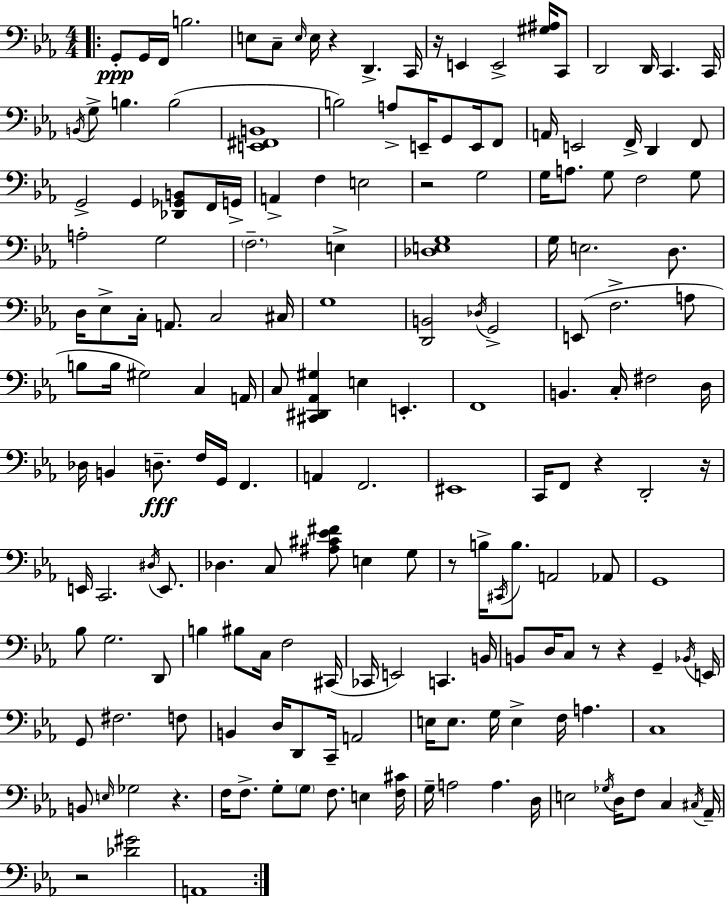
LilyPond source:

{
  \clef bass
  \numericTimeSignature
  \time 4/4
  \key ees \major
  \repeat volta 2 { \bar ".|:" g,8-.\ppp g,16 f,16 b2. | e8 c8-- \grace { e16 } e16 r4 d,4.-> c,16 | r16 e,4 e,2-> <gis ais>16 c,8 | d,2 d,16 c,4. c,16 | \break \acciaccatura { b,16 } g8-> b4. b2( | <e, fis, b,>1 | b2) a8-> e,16-- g,8 e,16 f,8 | a,16 e,2 f,16-> d,4 f,8 | \break g,2-> g,4 <des, ges, b,>8 f,16 g,16-> | a,4-> f4 e2 | r2 g2 | g16 a8. g8 f2 g8 | \break a2-. g2 | \parenthesize f2.-- e4-> | <des e g>1 | g16 e2. d8. | \break d16 ees8-> c16-. a,8. c2 cis16 | g1 | <d, b,>2 \acciaccatura { des16 } g,2-> | e,8( f2.-> a8 | \break b8 b16 gis2) c4 a,16 | c8 <cis, dis, aes, gis>4 e4 e,4.-. | f,1 | b,4. c16-. fis2 d16 | \break des16 b,4 d8.--\fff f16 g,16 f,4. | a,4 f,2. | eis,1 | c,16 f,8 r4 d,2-. r16 | \break e,16 c,2. \acciaccatura { dis16 } e,8. | des4. c8 <ais cis' ees' fis'>8 e4 g8 | r8 b16-> \acciaccatura { cis,16 } b8. a,2 aes,8 | g,1 | \break bes8 g2. d,8 | b4 bis8 c16 f2 cis,16( | ces,16 e,2) c,4. b,16 | b,8 d16 c8 r8 r4 g,4-- \acciaccatura { bes,16 } e,16 | \break g,8 fis2. f8 | b,4 d16 d,8 c,16-- a,2 | e16 e8. g16 e4-> f16 a4. | c1 | \break b,8 \grace { e16 } ges2 r4. | f16 f8.-> g8-. \parenthesize g8 f8. e4 <f cis'>16 | g16-- a2 a4. d16 | e2 \acciaccatura { ges16 } d16 f8 c4 \acciaccatura { cis16 } aes,16-- | \break r2 <des' gis'>2 | a,1 | }
}